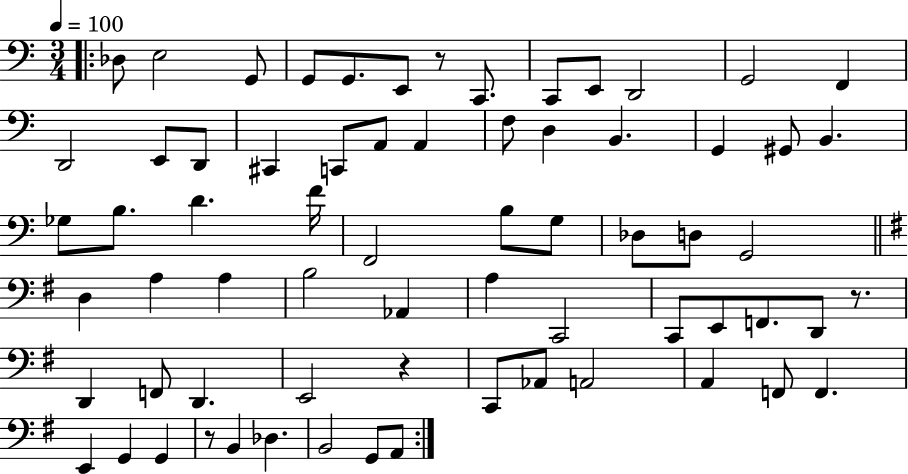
X:1
T:
M:3/4
L:1/8
Q:1/4=100
K:C clef=bass
|: _D, E,4 G,, | G,, G,,3/2 E,, z C,,3/2 | C,, E,, D,,4 | G,,4 F,,2 |
D,,4 E,, D,, | ^C,,2 =C,, A,, A,,2 | F, D,2 B,,3 | G,,2 ^G,, B,,3 |
_G, B,3/2 D3 F/2 | F,,4 B, G, | _D, =D, G,,4 ||
K:G clef=bass
D,2 A,2 A,2 | B,4 _A,,2 | A,2 C,,4 | C,, E,, =F,,3/2 D,, z3/2 |
D,,2 =F,, D,,3 | E,,4 z2 | C,, _A,, =A,,4 | A,,2 =F,, =F,,3 |
E,,2 G,,2 G,,2 | z B,,2 _D,3 | B,,4 G,, A,, :|